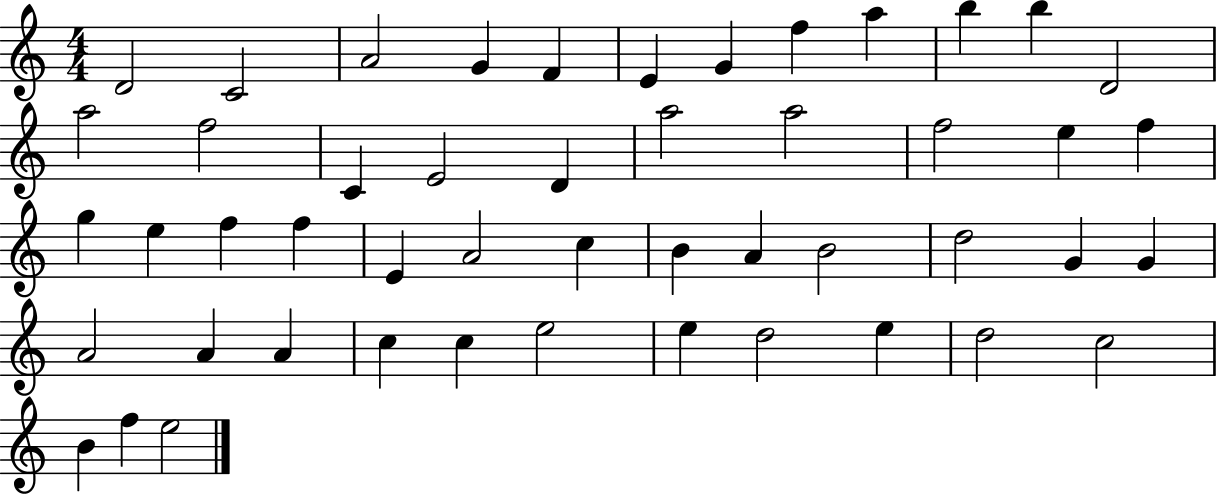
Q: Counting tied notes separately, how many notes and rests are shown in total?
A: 49